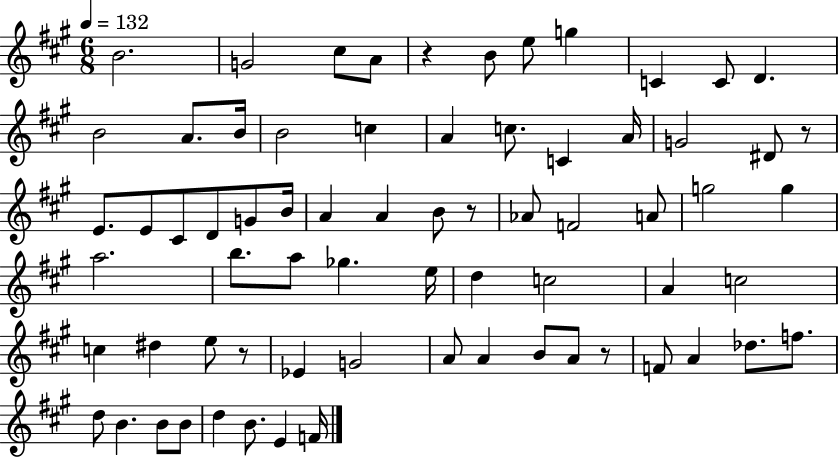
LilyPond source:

{
  \clef treble
  \numericTimeSignature
  \time 6/8
  \key a \major
  \tempo 4 = 132
  b'2. | g'2 cis''8 a'8 | r4 b'8 e''8 g''4 | c'4 c'8 d'4. | \break b'2 a'8. b'16 | b'2 c''4 | a'4 c''8. c'4 a'16 | g'2 dis'8 r8 | \break e'8. e'8 cis'8 d'8 g'8 b'16 | a'4 a'4 b'8 r8 | aes'8 f'2 a'8 | g''2 g''4 | \break a''2. | b''8. a''8 ges''4. e''16 | d''4 c''2 | a'4 c''2 | \break c''4 dis''4 e''8 r8 | ees'4 g'2 | a'8 a'4 b'8 a'8 r8 | f'8 a'4 des''8. f''8. | \break d''8 b'4. b'8 b'8 | d''4 b'8. e'4 f'16 | \bar "|."
}